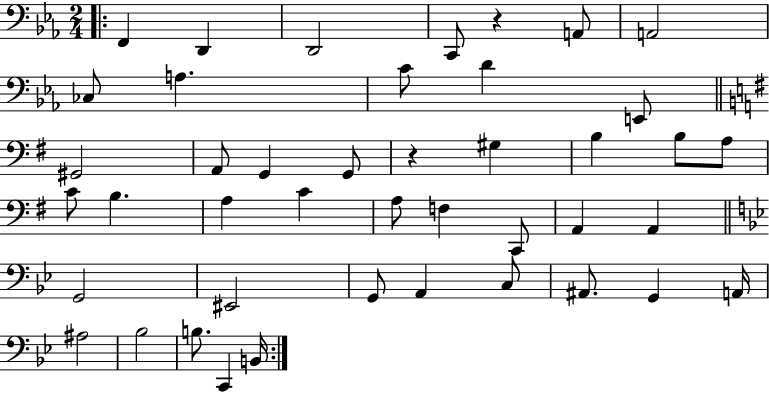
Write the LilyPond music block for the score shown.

{
  \clef bass
  \numericTimeSignature
  \time 2/4
  \key ees \major
  \repeat volta 2 { \bar ".|:" f,4 d,4 | d,2 | c,8 r4 a,8 | a,2 | \break ces8 a4. | c'8 d'4 e,8 | \bar "||" \break \key g \major gis,2 | a,8 g,4 g,8 | r4 gis4 | b4 b8 a8 | \break c'8 b4. | a4 c'4 | a8 f4 c,8 | a,4 a,4 | \break \bar "||" \break \key g \minor g,2 | eis,2 | g,8 a,4 c8 | ais,8. g,4 a,16 | \break ais2 | bes2 | b8. c,4 b,16 | }
}